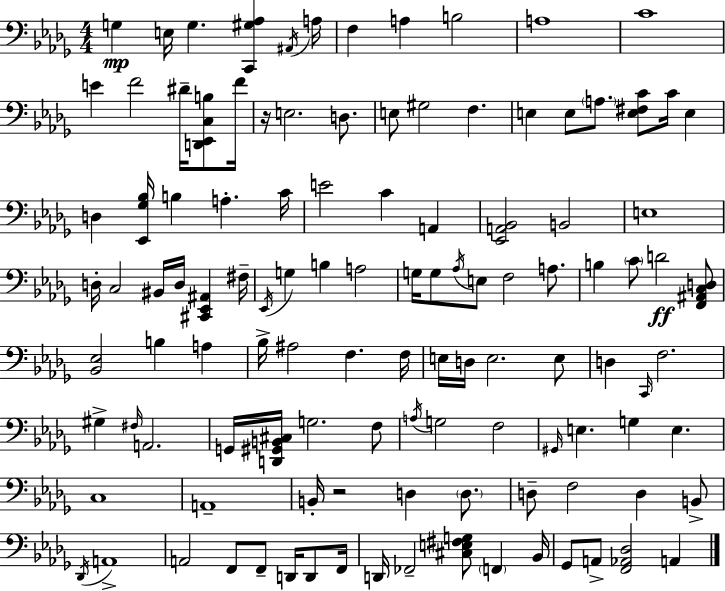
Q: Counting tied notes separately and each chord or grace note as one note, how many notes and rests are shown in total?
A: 114